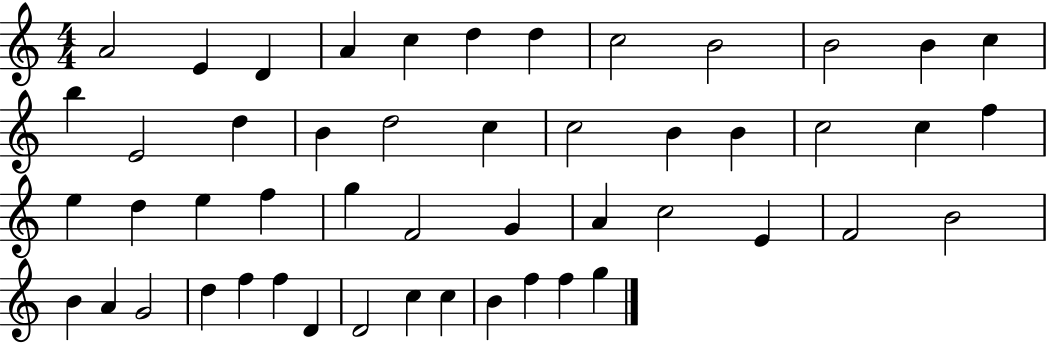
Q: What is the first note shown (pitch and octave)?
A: A4